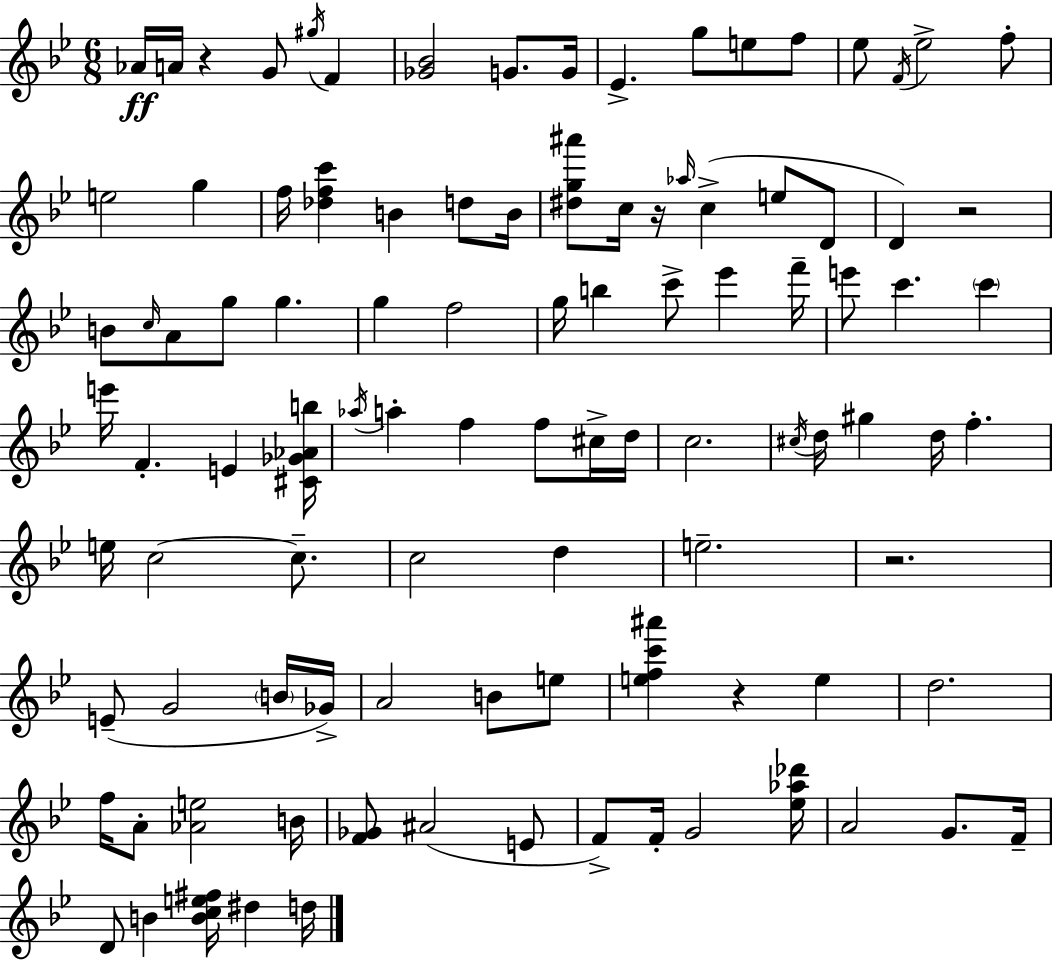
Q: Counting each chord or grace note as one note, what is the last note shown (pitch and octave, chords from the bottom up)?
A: D5